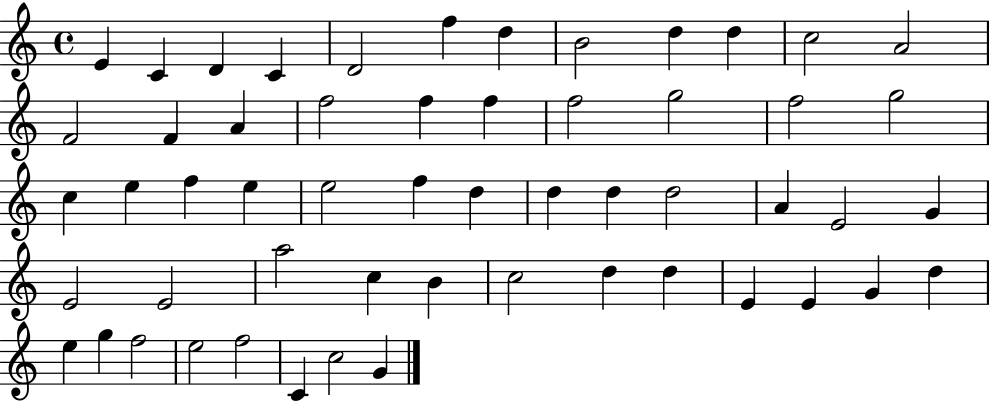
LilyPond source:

{
  \clef treble
  \time 4/4
  \defaultTimeSignature
  \key c \major
  e'4 c'4 d'4 c'4 | d'2 f''4 d''4 | b'2 d''4 d''4 | c''2 a'2 | \break f'2 f'4 a'4 | f''2 f''4 f''4 | f''2 g''2 | f''2 g''2 | \break c''4 e''4 f''4 e''4 | e''2 f''4 d''4 | d''4 d''4 d''2 | a'4 e'2 g'4 | \break e'2 e'2 | a''2 c''4 b'4 | c''2 d''4 d''4 | e'4 e'4 g'4 d''4 | \break e''4 g''4 f''2 | e''2 f''2 | c'4 c''2 g'4 | \bar "|."
}